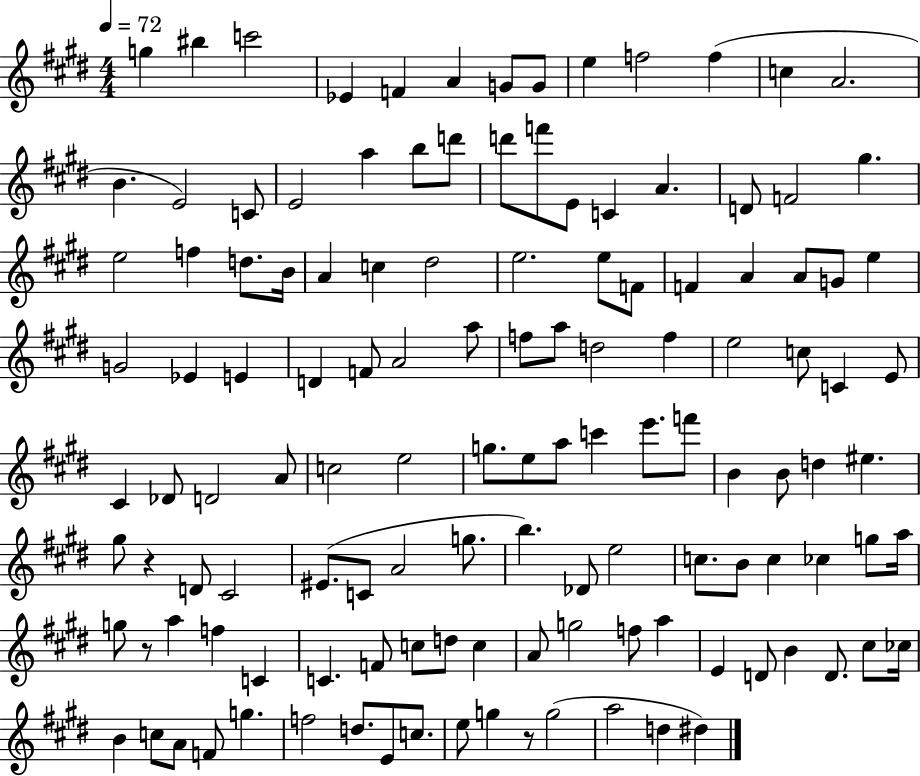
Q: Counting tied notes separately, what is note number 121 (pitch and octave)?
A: G5